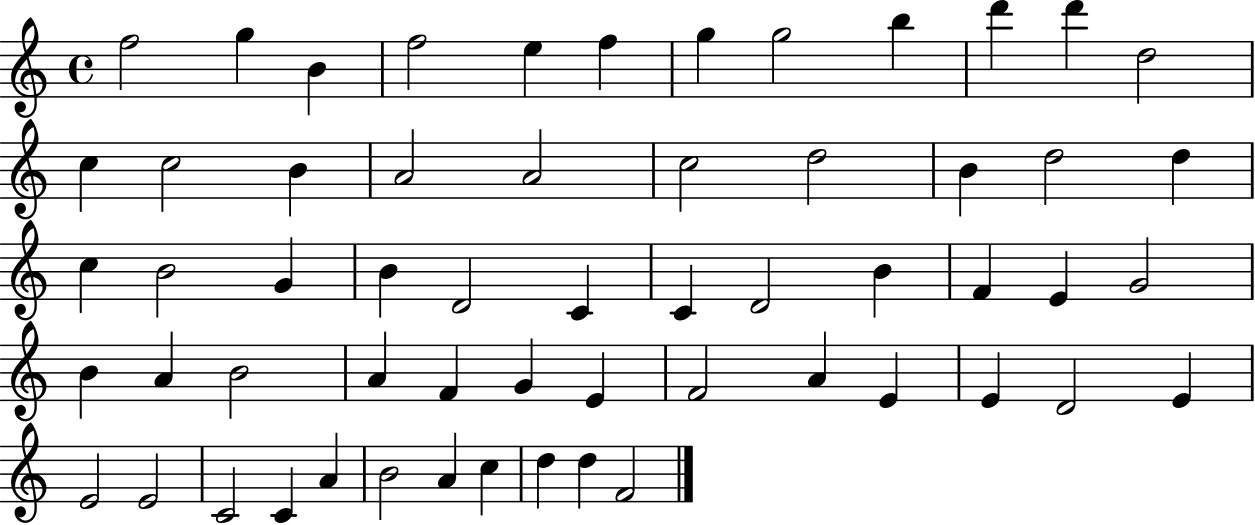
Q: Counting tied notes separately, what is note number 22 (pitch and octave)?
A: D5